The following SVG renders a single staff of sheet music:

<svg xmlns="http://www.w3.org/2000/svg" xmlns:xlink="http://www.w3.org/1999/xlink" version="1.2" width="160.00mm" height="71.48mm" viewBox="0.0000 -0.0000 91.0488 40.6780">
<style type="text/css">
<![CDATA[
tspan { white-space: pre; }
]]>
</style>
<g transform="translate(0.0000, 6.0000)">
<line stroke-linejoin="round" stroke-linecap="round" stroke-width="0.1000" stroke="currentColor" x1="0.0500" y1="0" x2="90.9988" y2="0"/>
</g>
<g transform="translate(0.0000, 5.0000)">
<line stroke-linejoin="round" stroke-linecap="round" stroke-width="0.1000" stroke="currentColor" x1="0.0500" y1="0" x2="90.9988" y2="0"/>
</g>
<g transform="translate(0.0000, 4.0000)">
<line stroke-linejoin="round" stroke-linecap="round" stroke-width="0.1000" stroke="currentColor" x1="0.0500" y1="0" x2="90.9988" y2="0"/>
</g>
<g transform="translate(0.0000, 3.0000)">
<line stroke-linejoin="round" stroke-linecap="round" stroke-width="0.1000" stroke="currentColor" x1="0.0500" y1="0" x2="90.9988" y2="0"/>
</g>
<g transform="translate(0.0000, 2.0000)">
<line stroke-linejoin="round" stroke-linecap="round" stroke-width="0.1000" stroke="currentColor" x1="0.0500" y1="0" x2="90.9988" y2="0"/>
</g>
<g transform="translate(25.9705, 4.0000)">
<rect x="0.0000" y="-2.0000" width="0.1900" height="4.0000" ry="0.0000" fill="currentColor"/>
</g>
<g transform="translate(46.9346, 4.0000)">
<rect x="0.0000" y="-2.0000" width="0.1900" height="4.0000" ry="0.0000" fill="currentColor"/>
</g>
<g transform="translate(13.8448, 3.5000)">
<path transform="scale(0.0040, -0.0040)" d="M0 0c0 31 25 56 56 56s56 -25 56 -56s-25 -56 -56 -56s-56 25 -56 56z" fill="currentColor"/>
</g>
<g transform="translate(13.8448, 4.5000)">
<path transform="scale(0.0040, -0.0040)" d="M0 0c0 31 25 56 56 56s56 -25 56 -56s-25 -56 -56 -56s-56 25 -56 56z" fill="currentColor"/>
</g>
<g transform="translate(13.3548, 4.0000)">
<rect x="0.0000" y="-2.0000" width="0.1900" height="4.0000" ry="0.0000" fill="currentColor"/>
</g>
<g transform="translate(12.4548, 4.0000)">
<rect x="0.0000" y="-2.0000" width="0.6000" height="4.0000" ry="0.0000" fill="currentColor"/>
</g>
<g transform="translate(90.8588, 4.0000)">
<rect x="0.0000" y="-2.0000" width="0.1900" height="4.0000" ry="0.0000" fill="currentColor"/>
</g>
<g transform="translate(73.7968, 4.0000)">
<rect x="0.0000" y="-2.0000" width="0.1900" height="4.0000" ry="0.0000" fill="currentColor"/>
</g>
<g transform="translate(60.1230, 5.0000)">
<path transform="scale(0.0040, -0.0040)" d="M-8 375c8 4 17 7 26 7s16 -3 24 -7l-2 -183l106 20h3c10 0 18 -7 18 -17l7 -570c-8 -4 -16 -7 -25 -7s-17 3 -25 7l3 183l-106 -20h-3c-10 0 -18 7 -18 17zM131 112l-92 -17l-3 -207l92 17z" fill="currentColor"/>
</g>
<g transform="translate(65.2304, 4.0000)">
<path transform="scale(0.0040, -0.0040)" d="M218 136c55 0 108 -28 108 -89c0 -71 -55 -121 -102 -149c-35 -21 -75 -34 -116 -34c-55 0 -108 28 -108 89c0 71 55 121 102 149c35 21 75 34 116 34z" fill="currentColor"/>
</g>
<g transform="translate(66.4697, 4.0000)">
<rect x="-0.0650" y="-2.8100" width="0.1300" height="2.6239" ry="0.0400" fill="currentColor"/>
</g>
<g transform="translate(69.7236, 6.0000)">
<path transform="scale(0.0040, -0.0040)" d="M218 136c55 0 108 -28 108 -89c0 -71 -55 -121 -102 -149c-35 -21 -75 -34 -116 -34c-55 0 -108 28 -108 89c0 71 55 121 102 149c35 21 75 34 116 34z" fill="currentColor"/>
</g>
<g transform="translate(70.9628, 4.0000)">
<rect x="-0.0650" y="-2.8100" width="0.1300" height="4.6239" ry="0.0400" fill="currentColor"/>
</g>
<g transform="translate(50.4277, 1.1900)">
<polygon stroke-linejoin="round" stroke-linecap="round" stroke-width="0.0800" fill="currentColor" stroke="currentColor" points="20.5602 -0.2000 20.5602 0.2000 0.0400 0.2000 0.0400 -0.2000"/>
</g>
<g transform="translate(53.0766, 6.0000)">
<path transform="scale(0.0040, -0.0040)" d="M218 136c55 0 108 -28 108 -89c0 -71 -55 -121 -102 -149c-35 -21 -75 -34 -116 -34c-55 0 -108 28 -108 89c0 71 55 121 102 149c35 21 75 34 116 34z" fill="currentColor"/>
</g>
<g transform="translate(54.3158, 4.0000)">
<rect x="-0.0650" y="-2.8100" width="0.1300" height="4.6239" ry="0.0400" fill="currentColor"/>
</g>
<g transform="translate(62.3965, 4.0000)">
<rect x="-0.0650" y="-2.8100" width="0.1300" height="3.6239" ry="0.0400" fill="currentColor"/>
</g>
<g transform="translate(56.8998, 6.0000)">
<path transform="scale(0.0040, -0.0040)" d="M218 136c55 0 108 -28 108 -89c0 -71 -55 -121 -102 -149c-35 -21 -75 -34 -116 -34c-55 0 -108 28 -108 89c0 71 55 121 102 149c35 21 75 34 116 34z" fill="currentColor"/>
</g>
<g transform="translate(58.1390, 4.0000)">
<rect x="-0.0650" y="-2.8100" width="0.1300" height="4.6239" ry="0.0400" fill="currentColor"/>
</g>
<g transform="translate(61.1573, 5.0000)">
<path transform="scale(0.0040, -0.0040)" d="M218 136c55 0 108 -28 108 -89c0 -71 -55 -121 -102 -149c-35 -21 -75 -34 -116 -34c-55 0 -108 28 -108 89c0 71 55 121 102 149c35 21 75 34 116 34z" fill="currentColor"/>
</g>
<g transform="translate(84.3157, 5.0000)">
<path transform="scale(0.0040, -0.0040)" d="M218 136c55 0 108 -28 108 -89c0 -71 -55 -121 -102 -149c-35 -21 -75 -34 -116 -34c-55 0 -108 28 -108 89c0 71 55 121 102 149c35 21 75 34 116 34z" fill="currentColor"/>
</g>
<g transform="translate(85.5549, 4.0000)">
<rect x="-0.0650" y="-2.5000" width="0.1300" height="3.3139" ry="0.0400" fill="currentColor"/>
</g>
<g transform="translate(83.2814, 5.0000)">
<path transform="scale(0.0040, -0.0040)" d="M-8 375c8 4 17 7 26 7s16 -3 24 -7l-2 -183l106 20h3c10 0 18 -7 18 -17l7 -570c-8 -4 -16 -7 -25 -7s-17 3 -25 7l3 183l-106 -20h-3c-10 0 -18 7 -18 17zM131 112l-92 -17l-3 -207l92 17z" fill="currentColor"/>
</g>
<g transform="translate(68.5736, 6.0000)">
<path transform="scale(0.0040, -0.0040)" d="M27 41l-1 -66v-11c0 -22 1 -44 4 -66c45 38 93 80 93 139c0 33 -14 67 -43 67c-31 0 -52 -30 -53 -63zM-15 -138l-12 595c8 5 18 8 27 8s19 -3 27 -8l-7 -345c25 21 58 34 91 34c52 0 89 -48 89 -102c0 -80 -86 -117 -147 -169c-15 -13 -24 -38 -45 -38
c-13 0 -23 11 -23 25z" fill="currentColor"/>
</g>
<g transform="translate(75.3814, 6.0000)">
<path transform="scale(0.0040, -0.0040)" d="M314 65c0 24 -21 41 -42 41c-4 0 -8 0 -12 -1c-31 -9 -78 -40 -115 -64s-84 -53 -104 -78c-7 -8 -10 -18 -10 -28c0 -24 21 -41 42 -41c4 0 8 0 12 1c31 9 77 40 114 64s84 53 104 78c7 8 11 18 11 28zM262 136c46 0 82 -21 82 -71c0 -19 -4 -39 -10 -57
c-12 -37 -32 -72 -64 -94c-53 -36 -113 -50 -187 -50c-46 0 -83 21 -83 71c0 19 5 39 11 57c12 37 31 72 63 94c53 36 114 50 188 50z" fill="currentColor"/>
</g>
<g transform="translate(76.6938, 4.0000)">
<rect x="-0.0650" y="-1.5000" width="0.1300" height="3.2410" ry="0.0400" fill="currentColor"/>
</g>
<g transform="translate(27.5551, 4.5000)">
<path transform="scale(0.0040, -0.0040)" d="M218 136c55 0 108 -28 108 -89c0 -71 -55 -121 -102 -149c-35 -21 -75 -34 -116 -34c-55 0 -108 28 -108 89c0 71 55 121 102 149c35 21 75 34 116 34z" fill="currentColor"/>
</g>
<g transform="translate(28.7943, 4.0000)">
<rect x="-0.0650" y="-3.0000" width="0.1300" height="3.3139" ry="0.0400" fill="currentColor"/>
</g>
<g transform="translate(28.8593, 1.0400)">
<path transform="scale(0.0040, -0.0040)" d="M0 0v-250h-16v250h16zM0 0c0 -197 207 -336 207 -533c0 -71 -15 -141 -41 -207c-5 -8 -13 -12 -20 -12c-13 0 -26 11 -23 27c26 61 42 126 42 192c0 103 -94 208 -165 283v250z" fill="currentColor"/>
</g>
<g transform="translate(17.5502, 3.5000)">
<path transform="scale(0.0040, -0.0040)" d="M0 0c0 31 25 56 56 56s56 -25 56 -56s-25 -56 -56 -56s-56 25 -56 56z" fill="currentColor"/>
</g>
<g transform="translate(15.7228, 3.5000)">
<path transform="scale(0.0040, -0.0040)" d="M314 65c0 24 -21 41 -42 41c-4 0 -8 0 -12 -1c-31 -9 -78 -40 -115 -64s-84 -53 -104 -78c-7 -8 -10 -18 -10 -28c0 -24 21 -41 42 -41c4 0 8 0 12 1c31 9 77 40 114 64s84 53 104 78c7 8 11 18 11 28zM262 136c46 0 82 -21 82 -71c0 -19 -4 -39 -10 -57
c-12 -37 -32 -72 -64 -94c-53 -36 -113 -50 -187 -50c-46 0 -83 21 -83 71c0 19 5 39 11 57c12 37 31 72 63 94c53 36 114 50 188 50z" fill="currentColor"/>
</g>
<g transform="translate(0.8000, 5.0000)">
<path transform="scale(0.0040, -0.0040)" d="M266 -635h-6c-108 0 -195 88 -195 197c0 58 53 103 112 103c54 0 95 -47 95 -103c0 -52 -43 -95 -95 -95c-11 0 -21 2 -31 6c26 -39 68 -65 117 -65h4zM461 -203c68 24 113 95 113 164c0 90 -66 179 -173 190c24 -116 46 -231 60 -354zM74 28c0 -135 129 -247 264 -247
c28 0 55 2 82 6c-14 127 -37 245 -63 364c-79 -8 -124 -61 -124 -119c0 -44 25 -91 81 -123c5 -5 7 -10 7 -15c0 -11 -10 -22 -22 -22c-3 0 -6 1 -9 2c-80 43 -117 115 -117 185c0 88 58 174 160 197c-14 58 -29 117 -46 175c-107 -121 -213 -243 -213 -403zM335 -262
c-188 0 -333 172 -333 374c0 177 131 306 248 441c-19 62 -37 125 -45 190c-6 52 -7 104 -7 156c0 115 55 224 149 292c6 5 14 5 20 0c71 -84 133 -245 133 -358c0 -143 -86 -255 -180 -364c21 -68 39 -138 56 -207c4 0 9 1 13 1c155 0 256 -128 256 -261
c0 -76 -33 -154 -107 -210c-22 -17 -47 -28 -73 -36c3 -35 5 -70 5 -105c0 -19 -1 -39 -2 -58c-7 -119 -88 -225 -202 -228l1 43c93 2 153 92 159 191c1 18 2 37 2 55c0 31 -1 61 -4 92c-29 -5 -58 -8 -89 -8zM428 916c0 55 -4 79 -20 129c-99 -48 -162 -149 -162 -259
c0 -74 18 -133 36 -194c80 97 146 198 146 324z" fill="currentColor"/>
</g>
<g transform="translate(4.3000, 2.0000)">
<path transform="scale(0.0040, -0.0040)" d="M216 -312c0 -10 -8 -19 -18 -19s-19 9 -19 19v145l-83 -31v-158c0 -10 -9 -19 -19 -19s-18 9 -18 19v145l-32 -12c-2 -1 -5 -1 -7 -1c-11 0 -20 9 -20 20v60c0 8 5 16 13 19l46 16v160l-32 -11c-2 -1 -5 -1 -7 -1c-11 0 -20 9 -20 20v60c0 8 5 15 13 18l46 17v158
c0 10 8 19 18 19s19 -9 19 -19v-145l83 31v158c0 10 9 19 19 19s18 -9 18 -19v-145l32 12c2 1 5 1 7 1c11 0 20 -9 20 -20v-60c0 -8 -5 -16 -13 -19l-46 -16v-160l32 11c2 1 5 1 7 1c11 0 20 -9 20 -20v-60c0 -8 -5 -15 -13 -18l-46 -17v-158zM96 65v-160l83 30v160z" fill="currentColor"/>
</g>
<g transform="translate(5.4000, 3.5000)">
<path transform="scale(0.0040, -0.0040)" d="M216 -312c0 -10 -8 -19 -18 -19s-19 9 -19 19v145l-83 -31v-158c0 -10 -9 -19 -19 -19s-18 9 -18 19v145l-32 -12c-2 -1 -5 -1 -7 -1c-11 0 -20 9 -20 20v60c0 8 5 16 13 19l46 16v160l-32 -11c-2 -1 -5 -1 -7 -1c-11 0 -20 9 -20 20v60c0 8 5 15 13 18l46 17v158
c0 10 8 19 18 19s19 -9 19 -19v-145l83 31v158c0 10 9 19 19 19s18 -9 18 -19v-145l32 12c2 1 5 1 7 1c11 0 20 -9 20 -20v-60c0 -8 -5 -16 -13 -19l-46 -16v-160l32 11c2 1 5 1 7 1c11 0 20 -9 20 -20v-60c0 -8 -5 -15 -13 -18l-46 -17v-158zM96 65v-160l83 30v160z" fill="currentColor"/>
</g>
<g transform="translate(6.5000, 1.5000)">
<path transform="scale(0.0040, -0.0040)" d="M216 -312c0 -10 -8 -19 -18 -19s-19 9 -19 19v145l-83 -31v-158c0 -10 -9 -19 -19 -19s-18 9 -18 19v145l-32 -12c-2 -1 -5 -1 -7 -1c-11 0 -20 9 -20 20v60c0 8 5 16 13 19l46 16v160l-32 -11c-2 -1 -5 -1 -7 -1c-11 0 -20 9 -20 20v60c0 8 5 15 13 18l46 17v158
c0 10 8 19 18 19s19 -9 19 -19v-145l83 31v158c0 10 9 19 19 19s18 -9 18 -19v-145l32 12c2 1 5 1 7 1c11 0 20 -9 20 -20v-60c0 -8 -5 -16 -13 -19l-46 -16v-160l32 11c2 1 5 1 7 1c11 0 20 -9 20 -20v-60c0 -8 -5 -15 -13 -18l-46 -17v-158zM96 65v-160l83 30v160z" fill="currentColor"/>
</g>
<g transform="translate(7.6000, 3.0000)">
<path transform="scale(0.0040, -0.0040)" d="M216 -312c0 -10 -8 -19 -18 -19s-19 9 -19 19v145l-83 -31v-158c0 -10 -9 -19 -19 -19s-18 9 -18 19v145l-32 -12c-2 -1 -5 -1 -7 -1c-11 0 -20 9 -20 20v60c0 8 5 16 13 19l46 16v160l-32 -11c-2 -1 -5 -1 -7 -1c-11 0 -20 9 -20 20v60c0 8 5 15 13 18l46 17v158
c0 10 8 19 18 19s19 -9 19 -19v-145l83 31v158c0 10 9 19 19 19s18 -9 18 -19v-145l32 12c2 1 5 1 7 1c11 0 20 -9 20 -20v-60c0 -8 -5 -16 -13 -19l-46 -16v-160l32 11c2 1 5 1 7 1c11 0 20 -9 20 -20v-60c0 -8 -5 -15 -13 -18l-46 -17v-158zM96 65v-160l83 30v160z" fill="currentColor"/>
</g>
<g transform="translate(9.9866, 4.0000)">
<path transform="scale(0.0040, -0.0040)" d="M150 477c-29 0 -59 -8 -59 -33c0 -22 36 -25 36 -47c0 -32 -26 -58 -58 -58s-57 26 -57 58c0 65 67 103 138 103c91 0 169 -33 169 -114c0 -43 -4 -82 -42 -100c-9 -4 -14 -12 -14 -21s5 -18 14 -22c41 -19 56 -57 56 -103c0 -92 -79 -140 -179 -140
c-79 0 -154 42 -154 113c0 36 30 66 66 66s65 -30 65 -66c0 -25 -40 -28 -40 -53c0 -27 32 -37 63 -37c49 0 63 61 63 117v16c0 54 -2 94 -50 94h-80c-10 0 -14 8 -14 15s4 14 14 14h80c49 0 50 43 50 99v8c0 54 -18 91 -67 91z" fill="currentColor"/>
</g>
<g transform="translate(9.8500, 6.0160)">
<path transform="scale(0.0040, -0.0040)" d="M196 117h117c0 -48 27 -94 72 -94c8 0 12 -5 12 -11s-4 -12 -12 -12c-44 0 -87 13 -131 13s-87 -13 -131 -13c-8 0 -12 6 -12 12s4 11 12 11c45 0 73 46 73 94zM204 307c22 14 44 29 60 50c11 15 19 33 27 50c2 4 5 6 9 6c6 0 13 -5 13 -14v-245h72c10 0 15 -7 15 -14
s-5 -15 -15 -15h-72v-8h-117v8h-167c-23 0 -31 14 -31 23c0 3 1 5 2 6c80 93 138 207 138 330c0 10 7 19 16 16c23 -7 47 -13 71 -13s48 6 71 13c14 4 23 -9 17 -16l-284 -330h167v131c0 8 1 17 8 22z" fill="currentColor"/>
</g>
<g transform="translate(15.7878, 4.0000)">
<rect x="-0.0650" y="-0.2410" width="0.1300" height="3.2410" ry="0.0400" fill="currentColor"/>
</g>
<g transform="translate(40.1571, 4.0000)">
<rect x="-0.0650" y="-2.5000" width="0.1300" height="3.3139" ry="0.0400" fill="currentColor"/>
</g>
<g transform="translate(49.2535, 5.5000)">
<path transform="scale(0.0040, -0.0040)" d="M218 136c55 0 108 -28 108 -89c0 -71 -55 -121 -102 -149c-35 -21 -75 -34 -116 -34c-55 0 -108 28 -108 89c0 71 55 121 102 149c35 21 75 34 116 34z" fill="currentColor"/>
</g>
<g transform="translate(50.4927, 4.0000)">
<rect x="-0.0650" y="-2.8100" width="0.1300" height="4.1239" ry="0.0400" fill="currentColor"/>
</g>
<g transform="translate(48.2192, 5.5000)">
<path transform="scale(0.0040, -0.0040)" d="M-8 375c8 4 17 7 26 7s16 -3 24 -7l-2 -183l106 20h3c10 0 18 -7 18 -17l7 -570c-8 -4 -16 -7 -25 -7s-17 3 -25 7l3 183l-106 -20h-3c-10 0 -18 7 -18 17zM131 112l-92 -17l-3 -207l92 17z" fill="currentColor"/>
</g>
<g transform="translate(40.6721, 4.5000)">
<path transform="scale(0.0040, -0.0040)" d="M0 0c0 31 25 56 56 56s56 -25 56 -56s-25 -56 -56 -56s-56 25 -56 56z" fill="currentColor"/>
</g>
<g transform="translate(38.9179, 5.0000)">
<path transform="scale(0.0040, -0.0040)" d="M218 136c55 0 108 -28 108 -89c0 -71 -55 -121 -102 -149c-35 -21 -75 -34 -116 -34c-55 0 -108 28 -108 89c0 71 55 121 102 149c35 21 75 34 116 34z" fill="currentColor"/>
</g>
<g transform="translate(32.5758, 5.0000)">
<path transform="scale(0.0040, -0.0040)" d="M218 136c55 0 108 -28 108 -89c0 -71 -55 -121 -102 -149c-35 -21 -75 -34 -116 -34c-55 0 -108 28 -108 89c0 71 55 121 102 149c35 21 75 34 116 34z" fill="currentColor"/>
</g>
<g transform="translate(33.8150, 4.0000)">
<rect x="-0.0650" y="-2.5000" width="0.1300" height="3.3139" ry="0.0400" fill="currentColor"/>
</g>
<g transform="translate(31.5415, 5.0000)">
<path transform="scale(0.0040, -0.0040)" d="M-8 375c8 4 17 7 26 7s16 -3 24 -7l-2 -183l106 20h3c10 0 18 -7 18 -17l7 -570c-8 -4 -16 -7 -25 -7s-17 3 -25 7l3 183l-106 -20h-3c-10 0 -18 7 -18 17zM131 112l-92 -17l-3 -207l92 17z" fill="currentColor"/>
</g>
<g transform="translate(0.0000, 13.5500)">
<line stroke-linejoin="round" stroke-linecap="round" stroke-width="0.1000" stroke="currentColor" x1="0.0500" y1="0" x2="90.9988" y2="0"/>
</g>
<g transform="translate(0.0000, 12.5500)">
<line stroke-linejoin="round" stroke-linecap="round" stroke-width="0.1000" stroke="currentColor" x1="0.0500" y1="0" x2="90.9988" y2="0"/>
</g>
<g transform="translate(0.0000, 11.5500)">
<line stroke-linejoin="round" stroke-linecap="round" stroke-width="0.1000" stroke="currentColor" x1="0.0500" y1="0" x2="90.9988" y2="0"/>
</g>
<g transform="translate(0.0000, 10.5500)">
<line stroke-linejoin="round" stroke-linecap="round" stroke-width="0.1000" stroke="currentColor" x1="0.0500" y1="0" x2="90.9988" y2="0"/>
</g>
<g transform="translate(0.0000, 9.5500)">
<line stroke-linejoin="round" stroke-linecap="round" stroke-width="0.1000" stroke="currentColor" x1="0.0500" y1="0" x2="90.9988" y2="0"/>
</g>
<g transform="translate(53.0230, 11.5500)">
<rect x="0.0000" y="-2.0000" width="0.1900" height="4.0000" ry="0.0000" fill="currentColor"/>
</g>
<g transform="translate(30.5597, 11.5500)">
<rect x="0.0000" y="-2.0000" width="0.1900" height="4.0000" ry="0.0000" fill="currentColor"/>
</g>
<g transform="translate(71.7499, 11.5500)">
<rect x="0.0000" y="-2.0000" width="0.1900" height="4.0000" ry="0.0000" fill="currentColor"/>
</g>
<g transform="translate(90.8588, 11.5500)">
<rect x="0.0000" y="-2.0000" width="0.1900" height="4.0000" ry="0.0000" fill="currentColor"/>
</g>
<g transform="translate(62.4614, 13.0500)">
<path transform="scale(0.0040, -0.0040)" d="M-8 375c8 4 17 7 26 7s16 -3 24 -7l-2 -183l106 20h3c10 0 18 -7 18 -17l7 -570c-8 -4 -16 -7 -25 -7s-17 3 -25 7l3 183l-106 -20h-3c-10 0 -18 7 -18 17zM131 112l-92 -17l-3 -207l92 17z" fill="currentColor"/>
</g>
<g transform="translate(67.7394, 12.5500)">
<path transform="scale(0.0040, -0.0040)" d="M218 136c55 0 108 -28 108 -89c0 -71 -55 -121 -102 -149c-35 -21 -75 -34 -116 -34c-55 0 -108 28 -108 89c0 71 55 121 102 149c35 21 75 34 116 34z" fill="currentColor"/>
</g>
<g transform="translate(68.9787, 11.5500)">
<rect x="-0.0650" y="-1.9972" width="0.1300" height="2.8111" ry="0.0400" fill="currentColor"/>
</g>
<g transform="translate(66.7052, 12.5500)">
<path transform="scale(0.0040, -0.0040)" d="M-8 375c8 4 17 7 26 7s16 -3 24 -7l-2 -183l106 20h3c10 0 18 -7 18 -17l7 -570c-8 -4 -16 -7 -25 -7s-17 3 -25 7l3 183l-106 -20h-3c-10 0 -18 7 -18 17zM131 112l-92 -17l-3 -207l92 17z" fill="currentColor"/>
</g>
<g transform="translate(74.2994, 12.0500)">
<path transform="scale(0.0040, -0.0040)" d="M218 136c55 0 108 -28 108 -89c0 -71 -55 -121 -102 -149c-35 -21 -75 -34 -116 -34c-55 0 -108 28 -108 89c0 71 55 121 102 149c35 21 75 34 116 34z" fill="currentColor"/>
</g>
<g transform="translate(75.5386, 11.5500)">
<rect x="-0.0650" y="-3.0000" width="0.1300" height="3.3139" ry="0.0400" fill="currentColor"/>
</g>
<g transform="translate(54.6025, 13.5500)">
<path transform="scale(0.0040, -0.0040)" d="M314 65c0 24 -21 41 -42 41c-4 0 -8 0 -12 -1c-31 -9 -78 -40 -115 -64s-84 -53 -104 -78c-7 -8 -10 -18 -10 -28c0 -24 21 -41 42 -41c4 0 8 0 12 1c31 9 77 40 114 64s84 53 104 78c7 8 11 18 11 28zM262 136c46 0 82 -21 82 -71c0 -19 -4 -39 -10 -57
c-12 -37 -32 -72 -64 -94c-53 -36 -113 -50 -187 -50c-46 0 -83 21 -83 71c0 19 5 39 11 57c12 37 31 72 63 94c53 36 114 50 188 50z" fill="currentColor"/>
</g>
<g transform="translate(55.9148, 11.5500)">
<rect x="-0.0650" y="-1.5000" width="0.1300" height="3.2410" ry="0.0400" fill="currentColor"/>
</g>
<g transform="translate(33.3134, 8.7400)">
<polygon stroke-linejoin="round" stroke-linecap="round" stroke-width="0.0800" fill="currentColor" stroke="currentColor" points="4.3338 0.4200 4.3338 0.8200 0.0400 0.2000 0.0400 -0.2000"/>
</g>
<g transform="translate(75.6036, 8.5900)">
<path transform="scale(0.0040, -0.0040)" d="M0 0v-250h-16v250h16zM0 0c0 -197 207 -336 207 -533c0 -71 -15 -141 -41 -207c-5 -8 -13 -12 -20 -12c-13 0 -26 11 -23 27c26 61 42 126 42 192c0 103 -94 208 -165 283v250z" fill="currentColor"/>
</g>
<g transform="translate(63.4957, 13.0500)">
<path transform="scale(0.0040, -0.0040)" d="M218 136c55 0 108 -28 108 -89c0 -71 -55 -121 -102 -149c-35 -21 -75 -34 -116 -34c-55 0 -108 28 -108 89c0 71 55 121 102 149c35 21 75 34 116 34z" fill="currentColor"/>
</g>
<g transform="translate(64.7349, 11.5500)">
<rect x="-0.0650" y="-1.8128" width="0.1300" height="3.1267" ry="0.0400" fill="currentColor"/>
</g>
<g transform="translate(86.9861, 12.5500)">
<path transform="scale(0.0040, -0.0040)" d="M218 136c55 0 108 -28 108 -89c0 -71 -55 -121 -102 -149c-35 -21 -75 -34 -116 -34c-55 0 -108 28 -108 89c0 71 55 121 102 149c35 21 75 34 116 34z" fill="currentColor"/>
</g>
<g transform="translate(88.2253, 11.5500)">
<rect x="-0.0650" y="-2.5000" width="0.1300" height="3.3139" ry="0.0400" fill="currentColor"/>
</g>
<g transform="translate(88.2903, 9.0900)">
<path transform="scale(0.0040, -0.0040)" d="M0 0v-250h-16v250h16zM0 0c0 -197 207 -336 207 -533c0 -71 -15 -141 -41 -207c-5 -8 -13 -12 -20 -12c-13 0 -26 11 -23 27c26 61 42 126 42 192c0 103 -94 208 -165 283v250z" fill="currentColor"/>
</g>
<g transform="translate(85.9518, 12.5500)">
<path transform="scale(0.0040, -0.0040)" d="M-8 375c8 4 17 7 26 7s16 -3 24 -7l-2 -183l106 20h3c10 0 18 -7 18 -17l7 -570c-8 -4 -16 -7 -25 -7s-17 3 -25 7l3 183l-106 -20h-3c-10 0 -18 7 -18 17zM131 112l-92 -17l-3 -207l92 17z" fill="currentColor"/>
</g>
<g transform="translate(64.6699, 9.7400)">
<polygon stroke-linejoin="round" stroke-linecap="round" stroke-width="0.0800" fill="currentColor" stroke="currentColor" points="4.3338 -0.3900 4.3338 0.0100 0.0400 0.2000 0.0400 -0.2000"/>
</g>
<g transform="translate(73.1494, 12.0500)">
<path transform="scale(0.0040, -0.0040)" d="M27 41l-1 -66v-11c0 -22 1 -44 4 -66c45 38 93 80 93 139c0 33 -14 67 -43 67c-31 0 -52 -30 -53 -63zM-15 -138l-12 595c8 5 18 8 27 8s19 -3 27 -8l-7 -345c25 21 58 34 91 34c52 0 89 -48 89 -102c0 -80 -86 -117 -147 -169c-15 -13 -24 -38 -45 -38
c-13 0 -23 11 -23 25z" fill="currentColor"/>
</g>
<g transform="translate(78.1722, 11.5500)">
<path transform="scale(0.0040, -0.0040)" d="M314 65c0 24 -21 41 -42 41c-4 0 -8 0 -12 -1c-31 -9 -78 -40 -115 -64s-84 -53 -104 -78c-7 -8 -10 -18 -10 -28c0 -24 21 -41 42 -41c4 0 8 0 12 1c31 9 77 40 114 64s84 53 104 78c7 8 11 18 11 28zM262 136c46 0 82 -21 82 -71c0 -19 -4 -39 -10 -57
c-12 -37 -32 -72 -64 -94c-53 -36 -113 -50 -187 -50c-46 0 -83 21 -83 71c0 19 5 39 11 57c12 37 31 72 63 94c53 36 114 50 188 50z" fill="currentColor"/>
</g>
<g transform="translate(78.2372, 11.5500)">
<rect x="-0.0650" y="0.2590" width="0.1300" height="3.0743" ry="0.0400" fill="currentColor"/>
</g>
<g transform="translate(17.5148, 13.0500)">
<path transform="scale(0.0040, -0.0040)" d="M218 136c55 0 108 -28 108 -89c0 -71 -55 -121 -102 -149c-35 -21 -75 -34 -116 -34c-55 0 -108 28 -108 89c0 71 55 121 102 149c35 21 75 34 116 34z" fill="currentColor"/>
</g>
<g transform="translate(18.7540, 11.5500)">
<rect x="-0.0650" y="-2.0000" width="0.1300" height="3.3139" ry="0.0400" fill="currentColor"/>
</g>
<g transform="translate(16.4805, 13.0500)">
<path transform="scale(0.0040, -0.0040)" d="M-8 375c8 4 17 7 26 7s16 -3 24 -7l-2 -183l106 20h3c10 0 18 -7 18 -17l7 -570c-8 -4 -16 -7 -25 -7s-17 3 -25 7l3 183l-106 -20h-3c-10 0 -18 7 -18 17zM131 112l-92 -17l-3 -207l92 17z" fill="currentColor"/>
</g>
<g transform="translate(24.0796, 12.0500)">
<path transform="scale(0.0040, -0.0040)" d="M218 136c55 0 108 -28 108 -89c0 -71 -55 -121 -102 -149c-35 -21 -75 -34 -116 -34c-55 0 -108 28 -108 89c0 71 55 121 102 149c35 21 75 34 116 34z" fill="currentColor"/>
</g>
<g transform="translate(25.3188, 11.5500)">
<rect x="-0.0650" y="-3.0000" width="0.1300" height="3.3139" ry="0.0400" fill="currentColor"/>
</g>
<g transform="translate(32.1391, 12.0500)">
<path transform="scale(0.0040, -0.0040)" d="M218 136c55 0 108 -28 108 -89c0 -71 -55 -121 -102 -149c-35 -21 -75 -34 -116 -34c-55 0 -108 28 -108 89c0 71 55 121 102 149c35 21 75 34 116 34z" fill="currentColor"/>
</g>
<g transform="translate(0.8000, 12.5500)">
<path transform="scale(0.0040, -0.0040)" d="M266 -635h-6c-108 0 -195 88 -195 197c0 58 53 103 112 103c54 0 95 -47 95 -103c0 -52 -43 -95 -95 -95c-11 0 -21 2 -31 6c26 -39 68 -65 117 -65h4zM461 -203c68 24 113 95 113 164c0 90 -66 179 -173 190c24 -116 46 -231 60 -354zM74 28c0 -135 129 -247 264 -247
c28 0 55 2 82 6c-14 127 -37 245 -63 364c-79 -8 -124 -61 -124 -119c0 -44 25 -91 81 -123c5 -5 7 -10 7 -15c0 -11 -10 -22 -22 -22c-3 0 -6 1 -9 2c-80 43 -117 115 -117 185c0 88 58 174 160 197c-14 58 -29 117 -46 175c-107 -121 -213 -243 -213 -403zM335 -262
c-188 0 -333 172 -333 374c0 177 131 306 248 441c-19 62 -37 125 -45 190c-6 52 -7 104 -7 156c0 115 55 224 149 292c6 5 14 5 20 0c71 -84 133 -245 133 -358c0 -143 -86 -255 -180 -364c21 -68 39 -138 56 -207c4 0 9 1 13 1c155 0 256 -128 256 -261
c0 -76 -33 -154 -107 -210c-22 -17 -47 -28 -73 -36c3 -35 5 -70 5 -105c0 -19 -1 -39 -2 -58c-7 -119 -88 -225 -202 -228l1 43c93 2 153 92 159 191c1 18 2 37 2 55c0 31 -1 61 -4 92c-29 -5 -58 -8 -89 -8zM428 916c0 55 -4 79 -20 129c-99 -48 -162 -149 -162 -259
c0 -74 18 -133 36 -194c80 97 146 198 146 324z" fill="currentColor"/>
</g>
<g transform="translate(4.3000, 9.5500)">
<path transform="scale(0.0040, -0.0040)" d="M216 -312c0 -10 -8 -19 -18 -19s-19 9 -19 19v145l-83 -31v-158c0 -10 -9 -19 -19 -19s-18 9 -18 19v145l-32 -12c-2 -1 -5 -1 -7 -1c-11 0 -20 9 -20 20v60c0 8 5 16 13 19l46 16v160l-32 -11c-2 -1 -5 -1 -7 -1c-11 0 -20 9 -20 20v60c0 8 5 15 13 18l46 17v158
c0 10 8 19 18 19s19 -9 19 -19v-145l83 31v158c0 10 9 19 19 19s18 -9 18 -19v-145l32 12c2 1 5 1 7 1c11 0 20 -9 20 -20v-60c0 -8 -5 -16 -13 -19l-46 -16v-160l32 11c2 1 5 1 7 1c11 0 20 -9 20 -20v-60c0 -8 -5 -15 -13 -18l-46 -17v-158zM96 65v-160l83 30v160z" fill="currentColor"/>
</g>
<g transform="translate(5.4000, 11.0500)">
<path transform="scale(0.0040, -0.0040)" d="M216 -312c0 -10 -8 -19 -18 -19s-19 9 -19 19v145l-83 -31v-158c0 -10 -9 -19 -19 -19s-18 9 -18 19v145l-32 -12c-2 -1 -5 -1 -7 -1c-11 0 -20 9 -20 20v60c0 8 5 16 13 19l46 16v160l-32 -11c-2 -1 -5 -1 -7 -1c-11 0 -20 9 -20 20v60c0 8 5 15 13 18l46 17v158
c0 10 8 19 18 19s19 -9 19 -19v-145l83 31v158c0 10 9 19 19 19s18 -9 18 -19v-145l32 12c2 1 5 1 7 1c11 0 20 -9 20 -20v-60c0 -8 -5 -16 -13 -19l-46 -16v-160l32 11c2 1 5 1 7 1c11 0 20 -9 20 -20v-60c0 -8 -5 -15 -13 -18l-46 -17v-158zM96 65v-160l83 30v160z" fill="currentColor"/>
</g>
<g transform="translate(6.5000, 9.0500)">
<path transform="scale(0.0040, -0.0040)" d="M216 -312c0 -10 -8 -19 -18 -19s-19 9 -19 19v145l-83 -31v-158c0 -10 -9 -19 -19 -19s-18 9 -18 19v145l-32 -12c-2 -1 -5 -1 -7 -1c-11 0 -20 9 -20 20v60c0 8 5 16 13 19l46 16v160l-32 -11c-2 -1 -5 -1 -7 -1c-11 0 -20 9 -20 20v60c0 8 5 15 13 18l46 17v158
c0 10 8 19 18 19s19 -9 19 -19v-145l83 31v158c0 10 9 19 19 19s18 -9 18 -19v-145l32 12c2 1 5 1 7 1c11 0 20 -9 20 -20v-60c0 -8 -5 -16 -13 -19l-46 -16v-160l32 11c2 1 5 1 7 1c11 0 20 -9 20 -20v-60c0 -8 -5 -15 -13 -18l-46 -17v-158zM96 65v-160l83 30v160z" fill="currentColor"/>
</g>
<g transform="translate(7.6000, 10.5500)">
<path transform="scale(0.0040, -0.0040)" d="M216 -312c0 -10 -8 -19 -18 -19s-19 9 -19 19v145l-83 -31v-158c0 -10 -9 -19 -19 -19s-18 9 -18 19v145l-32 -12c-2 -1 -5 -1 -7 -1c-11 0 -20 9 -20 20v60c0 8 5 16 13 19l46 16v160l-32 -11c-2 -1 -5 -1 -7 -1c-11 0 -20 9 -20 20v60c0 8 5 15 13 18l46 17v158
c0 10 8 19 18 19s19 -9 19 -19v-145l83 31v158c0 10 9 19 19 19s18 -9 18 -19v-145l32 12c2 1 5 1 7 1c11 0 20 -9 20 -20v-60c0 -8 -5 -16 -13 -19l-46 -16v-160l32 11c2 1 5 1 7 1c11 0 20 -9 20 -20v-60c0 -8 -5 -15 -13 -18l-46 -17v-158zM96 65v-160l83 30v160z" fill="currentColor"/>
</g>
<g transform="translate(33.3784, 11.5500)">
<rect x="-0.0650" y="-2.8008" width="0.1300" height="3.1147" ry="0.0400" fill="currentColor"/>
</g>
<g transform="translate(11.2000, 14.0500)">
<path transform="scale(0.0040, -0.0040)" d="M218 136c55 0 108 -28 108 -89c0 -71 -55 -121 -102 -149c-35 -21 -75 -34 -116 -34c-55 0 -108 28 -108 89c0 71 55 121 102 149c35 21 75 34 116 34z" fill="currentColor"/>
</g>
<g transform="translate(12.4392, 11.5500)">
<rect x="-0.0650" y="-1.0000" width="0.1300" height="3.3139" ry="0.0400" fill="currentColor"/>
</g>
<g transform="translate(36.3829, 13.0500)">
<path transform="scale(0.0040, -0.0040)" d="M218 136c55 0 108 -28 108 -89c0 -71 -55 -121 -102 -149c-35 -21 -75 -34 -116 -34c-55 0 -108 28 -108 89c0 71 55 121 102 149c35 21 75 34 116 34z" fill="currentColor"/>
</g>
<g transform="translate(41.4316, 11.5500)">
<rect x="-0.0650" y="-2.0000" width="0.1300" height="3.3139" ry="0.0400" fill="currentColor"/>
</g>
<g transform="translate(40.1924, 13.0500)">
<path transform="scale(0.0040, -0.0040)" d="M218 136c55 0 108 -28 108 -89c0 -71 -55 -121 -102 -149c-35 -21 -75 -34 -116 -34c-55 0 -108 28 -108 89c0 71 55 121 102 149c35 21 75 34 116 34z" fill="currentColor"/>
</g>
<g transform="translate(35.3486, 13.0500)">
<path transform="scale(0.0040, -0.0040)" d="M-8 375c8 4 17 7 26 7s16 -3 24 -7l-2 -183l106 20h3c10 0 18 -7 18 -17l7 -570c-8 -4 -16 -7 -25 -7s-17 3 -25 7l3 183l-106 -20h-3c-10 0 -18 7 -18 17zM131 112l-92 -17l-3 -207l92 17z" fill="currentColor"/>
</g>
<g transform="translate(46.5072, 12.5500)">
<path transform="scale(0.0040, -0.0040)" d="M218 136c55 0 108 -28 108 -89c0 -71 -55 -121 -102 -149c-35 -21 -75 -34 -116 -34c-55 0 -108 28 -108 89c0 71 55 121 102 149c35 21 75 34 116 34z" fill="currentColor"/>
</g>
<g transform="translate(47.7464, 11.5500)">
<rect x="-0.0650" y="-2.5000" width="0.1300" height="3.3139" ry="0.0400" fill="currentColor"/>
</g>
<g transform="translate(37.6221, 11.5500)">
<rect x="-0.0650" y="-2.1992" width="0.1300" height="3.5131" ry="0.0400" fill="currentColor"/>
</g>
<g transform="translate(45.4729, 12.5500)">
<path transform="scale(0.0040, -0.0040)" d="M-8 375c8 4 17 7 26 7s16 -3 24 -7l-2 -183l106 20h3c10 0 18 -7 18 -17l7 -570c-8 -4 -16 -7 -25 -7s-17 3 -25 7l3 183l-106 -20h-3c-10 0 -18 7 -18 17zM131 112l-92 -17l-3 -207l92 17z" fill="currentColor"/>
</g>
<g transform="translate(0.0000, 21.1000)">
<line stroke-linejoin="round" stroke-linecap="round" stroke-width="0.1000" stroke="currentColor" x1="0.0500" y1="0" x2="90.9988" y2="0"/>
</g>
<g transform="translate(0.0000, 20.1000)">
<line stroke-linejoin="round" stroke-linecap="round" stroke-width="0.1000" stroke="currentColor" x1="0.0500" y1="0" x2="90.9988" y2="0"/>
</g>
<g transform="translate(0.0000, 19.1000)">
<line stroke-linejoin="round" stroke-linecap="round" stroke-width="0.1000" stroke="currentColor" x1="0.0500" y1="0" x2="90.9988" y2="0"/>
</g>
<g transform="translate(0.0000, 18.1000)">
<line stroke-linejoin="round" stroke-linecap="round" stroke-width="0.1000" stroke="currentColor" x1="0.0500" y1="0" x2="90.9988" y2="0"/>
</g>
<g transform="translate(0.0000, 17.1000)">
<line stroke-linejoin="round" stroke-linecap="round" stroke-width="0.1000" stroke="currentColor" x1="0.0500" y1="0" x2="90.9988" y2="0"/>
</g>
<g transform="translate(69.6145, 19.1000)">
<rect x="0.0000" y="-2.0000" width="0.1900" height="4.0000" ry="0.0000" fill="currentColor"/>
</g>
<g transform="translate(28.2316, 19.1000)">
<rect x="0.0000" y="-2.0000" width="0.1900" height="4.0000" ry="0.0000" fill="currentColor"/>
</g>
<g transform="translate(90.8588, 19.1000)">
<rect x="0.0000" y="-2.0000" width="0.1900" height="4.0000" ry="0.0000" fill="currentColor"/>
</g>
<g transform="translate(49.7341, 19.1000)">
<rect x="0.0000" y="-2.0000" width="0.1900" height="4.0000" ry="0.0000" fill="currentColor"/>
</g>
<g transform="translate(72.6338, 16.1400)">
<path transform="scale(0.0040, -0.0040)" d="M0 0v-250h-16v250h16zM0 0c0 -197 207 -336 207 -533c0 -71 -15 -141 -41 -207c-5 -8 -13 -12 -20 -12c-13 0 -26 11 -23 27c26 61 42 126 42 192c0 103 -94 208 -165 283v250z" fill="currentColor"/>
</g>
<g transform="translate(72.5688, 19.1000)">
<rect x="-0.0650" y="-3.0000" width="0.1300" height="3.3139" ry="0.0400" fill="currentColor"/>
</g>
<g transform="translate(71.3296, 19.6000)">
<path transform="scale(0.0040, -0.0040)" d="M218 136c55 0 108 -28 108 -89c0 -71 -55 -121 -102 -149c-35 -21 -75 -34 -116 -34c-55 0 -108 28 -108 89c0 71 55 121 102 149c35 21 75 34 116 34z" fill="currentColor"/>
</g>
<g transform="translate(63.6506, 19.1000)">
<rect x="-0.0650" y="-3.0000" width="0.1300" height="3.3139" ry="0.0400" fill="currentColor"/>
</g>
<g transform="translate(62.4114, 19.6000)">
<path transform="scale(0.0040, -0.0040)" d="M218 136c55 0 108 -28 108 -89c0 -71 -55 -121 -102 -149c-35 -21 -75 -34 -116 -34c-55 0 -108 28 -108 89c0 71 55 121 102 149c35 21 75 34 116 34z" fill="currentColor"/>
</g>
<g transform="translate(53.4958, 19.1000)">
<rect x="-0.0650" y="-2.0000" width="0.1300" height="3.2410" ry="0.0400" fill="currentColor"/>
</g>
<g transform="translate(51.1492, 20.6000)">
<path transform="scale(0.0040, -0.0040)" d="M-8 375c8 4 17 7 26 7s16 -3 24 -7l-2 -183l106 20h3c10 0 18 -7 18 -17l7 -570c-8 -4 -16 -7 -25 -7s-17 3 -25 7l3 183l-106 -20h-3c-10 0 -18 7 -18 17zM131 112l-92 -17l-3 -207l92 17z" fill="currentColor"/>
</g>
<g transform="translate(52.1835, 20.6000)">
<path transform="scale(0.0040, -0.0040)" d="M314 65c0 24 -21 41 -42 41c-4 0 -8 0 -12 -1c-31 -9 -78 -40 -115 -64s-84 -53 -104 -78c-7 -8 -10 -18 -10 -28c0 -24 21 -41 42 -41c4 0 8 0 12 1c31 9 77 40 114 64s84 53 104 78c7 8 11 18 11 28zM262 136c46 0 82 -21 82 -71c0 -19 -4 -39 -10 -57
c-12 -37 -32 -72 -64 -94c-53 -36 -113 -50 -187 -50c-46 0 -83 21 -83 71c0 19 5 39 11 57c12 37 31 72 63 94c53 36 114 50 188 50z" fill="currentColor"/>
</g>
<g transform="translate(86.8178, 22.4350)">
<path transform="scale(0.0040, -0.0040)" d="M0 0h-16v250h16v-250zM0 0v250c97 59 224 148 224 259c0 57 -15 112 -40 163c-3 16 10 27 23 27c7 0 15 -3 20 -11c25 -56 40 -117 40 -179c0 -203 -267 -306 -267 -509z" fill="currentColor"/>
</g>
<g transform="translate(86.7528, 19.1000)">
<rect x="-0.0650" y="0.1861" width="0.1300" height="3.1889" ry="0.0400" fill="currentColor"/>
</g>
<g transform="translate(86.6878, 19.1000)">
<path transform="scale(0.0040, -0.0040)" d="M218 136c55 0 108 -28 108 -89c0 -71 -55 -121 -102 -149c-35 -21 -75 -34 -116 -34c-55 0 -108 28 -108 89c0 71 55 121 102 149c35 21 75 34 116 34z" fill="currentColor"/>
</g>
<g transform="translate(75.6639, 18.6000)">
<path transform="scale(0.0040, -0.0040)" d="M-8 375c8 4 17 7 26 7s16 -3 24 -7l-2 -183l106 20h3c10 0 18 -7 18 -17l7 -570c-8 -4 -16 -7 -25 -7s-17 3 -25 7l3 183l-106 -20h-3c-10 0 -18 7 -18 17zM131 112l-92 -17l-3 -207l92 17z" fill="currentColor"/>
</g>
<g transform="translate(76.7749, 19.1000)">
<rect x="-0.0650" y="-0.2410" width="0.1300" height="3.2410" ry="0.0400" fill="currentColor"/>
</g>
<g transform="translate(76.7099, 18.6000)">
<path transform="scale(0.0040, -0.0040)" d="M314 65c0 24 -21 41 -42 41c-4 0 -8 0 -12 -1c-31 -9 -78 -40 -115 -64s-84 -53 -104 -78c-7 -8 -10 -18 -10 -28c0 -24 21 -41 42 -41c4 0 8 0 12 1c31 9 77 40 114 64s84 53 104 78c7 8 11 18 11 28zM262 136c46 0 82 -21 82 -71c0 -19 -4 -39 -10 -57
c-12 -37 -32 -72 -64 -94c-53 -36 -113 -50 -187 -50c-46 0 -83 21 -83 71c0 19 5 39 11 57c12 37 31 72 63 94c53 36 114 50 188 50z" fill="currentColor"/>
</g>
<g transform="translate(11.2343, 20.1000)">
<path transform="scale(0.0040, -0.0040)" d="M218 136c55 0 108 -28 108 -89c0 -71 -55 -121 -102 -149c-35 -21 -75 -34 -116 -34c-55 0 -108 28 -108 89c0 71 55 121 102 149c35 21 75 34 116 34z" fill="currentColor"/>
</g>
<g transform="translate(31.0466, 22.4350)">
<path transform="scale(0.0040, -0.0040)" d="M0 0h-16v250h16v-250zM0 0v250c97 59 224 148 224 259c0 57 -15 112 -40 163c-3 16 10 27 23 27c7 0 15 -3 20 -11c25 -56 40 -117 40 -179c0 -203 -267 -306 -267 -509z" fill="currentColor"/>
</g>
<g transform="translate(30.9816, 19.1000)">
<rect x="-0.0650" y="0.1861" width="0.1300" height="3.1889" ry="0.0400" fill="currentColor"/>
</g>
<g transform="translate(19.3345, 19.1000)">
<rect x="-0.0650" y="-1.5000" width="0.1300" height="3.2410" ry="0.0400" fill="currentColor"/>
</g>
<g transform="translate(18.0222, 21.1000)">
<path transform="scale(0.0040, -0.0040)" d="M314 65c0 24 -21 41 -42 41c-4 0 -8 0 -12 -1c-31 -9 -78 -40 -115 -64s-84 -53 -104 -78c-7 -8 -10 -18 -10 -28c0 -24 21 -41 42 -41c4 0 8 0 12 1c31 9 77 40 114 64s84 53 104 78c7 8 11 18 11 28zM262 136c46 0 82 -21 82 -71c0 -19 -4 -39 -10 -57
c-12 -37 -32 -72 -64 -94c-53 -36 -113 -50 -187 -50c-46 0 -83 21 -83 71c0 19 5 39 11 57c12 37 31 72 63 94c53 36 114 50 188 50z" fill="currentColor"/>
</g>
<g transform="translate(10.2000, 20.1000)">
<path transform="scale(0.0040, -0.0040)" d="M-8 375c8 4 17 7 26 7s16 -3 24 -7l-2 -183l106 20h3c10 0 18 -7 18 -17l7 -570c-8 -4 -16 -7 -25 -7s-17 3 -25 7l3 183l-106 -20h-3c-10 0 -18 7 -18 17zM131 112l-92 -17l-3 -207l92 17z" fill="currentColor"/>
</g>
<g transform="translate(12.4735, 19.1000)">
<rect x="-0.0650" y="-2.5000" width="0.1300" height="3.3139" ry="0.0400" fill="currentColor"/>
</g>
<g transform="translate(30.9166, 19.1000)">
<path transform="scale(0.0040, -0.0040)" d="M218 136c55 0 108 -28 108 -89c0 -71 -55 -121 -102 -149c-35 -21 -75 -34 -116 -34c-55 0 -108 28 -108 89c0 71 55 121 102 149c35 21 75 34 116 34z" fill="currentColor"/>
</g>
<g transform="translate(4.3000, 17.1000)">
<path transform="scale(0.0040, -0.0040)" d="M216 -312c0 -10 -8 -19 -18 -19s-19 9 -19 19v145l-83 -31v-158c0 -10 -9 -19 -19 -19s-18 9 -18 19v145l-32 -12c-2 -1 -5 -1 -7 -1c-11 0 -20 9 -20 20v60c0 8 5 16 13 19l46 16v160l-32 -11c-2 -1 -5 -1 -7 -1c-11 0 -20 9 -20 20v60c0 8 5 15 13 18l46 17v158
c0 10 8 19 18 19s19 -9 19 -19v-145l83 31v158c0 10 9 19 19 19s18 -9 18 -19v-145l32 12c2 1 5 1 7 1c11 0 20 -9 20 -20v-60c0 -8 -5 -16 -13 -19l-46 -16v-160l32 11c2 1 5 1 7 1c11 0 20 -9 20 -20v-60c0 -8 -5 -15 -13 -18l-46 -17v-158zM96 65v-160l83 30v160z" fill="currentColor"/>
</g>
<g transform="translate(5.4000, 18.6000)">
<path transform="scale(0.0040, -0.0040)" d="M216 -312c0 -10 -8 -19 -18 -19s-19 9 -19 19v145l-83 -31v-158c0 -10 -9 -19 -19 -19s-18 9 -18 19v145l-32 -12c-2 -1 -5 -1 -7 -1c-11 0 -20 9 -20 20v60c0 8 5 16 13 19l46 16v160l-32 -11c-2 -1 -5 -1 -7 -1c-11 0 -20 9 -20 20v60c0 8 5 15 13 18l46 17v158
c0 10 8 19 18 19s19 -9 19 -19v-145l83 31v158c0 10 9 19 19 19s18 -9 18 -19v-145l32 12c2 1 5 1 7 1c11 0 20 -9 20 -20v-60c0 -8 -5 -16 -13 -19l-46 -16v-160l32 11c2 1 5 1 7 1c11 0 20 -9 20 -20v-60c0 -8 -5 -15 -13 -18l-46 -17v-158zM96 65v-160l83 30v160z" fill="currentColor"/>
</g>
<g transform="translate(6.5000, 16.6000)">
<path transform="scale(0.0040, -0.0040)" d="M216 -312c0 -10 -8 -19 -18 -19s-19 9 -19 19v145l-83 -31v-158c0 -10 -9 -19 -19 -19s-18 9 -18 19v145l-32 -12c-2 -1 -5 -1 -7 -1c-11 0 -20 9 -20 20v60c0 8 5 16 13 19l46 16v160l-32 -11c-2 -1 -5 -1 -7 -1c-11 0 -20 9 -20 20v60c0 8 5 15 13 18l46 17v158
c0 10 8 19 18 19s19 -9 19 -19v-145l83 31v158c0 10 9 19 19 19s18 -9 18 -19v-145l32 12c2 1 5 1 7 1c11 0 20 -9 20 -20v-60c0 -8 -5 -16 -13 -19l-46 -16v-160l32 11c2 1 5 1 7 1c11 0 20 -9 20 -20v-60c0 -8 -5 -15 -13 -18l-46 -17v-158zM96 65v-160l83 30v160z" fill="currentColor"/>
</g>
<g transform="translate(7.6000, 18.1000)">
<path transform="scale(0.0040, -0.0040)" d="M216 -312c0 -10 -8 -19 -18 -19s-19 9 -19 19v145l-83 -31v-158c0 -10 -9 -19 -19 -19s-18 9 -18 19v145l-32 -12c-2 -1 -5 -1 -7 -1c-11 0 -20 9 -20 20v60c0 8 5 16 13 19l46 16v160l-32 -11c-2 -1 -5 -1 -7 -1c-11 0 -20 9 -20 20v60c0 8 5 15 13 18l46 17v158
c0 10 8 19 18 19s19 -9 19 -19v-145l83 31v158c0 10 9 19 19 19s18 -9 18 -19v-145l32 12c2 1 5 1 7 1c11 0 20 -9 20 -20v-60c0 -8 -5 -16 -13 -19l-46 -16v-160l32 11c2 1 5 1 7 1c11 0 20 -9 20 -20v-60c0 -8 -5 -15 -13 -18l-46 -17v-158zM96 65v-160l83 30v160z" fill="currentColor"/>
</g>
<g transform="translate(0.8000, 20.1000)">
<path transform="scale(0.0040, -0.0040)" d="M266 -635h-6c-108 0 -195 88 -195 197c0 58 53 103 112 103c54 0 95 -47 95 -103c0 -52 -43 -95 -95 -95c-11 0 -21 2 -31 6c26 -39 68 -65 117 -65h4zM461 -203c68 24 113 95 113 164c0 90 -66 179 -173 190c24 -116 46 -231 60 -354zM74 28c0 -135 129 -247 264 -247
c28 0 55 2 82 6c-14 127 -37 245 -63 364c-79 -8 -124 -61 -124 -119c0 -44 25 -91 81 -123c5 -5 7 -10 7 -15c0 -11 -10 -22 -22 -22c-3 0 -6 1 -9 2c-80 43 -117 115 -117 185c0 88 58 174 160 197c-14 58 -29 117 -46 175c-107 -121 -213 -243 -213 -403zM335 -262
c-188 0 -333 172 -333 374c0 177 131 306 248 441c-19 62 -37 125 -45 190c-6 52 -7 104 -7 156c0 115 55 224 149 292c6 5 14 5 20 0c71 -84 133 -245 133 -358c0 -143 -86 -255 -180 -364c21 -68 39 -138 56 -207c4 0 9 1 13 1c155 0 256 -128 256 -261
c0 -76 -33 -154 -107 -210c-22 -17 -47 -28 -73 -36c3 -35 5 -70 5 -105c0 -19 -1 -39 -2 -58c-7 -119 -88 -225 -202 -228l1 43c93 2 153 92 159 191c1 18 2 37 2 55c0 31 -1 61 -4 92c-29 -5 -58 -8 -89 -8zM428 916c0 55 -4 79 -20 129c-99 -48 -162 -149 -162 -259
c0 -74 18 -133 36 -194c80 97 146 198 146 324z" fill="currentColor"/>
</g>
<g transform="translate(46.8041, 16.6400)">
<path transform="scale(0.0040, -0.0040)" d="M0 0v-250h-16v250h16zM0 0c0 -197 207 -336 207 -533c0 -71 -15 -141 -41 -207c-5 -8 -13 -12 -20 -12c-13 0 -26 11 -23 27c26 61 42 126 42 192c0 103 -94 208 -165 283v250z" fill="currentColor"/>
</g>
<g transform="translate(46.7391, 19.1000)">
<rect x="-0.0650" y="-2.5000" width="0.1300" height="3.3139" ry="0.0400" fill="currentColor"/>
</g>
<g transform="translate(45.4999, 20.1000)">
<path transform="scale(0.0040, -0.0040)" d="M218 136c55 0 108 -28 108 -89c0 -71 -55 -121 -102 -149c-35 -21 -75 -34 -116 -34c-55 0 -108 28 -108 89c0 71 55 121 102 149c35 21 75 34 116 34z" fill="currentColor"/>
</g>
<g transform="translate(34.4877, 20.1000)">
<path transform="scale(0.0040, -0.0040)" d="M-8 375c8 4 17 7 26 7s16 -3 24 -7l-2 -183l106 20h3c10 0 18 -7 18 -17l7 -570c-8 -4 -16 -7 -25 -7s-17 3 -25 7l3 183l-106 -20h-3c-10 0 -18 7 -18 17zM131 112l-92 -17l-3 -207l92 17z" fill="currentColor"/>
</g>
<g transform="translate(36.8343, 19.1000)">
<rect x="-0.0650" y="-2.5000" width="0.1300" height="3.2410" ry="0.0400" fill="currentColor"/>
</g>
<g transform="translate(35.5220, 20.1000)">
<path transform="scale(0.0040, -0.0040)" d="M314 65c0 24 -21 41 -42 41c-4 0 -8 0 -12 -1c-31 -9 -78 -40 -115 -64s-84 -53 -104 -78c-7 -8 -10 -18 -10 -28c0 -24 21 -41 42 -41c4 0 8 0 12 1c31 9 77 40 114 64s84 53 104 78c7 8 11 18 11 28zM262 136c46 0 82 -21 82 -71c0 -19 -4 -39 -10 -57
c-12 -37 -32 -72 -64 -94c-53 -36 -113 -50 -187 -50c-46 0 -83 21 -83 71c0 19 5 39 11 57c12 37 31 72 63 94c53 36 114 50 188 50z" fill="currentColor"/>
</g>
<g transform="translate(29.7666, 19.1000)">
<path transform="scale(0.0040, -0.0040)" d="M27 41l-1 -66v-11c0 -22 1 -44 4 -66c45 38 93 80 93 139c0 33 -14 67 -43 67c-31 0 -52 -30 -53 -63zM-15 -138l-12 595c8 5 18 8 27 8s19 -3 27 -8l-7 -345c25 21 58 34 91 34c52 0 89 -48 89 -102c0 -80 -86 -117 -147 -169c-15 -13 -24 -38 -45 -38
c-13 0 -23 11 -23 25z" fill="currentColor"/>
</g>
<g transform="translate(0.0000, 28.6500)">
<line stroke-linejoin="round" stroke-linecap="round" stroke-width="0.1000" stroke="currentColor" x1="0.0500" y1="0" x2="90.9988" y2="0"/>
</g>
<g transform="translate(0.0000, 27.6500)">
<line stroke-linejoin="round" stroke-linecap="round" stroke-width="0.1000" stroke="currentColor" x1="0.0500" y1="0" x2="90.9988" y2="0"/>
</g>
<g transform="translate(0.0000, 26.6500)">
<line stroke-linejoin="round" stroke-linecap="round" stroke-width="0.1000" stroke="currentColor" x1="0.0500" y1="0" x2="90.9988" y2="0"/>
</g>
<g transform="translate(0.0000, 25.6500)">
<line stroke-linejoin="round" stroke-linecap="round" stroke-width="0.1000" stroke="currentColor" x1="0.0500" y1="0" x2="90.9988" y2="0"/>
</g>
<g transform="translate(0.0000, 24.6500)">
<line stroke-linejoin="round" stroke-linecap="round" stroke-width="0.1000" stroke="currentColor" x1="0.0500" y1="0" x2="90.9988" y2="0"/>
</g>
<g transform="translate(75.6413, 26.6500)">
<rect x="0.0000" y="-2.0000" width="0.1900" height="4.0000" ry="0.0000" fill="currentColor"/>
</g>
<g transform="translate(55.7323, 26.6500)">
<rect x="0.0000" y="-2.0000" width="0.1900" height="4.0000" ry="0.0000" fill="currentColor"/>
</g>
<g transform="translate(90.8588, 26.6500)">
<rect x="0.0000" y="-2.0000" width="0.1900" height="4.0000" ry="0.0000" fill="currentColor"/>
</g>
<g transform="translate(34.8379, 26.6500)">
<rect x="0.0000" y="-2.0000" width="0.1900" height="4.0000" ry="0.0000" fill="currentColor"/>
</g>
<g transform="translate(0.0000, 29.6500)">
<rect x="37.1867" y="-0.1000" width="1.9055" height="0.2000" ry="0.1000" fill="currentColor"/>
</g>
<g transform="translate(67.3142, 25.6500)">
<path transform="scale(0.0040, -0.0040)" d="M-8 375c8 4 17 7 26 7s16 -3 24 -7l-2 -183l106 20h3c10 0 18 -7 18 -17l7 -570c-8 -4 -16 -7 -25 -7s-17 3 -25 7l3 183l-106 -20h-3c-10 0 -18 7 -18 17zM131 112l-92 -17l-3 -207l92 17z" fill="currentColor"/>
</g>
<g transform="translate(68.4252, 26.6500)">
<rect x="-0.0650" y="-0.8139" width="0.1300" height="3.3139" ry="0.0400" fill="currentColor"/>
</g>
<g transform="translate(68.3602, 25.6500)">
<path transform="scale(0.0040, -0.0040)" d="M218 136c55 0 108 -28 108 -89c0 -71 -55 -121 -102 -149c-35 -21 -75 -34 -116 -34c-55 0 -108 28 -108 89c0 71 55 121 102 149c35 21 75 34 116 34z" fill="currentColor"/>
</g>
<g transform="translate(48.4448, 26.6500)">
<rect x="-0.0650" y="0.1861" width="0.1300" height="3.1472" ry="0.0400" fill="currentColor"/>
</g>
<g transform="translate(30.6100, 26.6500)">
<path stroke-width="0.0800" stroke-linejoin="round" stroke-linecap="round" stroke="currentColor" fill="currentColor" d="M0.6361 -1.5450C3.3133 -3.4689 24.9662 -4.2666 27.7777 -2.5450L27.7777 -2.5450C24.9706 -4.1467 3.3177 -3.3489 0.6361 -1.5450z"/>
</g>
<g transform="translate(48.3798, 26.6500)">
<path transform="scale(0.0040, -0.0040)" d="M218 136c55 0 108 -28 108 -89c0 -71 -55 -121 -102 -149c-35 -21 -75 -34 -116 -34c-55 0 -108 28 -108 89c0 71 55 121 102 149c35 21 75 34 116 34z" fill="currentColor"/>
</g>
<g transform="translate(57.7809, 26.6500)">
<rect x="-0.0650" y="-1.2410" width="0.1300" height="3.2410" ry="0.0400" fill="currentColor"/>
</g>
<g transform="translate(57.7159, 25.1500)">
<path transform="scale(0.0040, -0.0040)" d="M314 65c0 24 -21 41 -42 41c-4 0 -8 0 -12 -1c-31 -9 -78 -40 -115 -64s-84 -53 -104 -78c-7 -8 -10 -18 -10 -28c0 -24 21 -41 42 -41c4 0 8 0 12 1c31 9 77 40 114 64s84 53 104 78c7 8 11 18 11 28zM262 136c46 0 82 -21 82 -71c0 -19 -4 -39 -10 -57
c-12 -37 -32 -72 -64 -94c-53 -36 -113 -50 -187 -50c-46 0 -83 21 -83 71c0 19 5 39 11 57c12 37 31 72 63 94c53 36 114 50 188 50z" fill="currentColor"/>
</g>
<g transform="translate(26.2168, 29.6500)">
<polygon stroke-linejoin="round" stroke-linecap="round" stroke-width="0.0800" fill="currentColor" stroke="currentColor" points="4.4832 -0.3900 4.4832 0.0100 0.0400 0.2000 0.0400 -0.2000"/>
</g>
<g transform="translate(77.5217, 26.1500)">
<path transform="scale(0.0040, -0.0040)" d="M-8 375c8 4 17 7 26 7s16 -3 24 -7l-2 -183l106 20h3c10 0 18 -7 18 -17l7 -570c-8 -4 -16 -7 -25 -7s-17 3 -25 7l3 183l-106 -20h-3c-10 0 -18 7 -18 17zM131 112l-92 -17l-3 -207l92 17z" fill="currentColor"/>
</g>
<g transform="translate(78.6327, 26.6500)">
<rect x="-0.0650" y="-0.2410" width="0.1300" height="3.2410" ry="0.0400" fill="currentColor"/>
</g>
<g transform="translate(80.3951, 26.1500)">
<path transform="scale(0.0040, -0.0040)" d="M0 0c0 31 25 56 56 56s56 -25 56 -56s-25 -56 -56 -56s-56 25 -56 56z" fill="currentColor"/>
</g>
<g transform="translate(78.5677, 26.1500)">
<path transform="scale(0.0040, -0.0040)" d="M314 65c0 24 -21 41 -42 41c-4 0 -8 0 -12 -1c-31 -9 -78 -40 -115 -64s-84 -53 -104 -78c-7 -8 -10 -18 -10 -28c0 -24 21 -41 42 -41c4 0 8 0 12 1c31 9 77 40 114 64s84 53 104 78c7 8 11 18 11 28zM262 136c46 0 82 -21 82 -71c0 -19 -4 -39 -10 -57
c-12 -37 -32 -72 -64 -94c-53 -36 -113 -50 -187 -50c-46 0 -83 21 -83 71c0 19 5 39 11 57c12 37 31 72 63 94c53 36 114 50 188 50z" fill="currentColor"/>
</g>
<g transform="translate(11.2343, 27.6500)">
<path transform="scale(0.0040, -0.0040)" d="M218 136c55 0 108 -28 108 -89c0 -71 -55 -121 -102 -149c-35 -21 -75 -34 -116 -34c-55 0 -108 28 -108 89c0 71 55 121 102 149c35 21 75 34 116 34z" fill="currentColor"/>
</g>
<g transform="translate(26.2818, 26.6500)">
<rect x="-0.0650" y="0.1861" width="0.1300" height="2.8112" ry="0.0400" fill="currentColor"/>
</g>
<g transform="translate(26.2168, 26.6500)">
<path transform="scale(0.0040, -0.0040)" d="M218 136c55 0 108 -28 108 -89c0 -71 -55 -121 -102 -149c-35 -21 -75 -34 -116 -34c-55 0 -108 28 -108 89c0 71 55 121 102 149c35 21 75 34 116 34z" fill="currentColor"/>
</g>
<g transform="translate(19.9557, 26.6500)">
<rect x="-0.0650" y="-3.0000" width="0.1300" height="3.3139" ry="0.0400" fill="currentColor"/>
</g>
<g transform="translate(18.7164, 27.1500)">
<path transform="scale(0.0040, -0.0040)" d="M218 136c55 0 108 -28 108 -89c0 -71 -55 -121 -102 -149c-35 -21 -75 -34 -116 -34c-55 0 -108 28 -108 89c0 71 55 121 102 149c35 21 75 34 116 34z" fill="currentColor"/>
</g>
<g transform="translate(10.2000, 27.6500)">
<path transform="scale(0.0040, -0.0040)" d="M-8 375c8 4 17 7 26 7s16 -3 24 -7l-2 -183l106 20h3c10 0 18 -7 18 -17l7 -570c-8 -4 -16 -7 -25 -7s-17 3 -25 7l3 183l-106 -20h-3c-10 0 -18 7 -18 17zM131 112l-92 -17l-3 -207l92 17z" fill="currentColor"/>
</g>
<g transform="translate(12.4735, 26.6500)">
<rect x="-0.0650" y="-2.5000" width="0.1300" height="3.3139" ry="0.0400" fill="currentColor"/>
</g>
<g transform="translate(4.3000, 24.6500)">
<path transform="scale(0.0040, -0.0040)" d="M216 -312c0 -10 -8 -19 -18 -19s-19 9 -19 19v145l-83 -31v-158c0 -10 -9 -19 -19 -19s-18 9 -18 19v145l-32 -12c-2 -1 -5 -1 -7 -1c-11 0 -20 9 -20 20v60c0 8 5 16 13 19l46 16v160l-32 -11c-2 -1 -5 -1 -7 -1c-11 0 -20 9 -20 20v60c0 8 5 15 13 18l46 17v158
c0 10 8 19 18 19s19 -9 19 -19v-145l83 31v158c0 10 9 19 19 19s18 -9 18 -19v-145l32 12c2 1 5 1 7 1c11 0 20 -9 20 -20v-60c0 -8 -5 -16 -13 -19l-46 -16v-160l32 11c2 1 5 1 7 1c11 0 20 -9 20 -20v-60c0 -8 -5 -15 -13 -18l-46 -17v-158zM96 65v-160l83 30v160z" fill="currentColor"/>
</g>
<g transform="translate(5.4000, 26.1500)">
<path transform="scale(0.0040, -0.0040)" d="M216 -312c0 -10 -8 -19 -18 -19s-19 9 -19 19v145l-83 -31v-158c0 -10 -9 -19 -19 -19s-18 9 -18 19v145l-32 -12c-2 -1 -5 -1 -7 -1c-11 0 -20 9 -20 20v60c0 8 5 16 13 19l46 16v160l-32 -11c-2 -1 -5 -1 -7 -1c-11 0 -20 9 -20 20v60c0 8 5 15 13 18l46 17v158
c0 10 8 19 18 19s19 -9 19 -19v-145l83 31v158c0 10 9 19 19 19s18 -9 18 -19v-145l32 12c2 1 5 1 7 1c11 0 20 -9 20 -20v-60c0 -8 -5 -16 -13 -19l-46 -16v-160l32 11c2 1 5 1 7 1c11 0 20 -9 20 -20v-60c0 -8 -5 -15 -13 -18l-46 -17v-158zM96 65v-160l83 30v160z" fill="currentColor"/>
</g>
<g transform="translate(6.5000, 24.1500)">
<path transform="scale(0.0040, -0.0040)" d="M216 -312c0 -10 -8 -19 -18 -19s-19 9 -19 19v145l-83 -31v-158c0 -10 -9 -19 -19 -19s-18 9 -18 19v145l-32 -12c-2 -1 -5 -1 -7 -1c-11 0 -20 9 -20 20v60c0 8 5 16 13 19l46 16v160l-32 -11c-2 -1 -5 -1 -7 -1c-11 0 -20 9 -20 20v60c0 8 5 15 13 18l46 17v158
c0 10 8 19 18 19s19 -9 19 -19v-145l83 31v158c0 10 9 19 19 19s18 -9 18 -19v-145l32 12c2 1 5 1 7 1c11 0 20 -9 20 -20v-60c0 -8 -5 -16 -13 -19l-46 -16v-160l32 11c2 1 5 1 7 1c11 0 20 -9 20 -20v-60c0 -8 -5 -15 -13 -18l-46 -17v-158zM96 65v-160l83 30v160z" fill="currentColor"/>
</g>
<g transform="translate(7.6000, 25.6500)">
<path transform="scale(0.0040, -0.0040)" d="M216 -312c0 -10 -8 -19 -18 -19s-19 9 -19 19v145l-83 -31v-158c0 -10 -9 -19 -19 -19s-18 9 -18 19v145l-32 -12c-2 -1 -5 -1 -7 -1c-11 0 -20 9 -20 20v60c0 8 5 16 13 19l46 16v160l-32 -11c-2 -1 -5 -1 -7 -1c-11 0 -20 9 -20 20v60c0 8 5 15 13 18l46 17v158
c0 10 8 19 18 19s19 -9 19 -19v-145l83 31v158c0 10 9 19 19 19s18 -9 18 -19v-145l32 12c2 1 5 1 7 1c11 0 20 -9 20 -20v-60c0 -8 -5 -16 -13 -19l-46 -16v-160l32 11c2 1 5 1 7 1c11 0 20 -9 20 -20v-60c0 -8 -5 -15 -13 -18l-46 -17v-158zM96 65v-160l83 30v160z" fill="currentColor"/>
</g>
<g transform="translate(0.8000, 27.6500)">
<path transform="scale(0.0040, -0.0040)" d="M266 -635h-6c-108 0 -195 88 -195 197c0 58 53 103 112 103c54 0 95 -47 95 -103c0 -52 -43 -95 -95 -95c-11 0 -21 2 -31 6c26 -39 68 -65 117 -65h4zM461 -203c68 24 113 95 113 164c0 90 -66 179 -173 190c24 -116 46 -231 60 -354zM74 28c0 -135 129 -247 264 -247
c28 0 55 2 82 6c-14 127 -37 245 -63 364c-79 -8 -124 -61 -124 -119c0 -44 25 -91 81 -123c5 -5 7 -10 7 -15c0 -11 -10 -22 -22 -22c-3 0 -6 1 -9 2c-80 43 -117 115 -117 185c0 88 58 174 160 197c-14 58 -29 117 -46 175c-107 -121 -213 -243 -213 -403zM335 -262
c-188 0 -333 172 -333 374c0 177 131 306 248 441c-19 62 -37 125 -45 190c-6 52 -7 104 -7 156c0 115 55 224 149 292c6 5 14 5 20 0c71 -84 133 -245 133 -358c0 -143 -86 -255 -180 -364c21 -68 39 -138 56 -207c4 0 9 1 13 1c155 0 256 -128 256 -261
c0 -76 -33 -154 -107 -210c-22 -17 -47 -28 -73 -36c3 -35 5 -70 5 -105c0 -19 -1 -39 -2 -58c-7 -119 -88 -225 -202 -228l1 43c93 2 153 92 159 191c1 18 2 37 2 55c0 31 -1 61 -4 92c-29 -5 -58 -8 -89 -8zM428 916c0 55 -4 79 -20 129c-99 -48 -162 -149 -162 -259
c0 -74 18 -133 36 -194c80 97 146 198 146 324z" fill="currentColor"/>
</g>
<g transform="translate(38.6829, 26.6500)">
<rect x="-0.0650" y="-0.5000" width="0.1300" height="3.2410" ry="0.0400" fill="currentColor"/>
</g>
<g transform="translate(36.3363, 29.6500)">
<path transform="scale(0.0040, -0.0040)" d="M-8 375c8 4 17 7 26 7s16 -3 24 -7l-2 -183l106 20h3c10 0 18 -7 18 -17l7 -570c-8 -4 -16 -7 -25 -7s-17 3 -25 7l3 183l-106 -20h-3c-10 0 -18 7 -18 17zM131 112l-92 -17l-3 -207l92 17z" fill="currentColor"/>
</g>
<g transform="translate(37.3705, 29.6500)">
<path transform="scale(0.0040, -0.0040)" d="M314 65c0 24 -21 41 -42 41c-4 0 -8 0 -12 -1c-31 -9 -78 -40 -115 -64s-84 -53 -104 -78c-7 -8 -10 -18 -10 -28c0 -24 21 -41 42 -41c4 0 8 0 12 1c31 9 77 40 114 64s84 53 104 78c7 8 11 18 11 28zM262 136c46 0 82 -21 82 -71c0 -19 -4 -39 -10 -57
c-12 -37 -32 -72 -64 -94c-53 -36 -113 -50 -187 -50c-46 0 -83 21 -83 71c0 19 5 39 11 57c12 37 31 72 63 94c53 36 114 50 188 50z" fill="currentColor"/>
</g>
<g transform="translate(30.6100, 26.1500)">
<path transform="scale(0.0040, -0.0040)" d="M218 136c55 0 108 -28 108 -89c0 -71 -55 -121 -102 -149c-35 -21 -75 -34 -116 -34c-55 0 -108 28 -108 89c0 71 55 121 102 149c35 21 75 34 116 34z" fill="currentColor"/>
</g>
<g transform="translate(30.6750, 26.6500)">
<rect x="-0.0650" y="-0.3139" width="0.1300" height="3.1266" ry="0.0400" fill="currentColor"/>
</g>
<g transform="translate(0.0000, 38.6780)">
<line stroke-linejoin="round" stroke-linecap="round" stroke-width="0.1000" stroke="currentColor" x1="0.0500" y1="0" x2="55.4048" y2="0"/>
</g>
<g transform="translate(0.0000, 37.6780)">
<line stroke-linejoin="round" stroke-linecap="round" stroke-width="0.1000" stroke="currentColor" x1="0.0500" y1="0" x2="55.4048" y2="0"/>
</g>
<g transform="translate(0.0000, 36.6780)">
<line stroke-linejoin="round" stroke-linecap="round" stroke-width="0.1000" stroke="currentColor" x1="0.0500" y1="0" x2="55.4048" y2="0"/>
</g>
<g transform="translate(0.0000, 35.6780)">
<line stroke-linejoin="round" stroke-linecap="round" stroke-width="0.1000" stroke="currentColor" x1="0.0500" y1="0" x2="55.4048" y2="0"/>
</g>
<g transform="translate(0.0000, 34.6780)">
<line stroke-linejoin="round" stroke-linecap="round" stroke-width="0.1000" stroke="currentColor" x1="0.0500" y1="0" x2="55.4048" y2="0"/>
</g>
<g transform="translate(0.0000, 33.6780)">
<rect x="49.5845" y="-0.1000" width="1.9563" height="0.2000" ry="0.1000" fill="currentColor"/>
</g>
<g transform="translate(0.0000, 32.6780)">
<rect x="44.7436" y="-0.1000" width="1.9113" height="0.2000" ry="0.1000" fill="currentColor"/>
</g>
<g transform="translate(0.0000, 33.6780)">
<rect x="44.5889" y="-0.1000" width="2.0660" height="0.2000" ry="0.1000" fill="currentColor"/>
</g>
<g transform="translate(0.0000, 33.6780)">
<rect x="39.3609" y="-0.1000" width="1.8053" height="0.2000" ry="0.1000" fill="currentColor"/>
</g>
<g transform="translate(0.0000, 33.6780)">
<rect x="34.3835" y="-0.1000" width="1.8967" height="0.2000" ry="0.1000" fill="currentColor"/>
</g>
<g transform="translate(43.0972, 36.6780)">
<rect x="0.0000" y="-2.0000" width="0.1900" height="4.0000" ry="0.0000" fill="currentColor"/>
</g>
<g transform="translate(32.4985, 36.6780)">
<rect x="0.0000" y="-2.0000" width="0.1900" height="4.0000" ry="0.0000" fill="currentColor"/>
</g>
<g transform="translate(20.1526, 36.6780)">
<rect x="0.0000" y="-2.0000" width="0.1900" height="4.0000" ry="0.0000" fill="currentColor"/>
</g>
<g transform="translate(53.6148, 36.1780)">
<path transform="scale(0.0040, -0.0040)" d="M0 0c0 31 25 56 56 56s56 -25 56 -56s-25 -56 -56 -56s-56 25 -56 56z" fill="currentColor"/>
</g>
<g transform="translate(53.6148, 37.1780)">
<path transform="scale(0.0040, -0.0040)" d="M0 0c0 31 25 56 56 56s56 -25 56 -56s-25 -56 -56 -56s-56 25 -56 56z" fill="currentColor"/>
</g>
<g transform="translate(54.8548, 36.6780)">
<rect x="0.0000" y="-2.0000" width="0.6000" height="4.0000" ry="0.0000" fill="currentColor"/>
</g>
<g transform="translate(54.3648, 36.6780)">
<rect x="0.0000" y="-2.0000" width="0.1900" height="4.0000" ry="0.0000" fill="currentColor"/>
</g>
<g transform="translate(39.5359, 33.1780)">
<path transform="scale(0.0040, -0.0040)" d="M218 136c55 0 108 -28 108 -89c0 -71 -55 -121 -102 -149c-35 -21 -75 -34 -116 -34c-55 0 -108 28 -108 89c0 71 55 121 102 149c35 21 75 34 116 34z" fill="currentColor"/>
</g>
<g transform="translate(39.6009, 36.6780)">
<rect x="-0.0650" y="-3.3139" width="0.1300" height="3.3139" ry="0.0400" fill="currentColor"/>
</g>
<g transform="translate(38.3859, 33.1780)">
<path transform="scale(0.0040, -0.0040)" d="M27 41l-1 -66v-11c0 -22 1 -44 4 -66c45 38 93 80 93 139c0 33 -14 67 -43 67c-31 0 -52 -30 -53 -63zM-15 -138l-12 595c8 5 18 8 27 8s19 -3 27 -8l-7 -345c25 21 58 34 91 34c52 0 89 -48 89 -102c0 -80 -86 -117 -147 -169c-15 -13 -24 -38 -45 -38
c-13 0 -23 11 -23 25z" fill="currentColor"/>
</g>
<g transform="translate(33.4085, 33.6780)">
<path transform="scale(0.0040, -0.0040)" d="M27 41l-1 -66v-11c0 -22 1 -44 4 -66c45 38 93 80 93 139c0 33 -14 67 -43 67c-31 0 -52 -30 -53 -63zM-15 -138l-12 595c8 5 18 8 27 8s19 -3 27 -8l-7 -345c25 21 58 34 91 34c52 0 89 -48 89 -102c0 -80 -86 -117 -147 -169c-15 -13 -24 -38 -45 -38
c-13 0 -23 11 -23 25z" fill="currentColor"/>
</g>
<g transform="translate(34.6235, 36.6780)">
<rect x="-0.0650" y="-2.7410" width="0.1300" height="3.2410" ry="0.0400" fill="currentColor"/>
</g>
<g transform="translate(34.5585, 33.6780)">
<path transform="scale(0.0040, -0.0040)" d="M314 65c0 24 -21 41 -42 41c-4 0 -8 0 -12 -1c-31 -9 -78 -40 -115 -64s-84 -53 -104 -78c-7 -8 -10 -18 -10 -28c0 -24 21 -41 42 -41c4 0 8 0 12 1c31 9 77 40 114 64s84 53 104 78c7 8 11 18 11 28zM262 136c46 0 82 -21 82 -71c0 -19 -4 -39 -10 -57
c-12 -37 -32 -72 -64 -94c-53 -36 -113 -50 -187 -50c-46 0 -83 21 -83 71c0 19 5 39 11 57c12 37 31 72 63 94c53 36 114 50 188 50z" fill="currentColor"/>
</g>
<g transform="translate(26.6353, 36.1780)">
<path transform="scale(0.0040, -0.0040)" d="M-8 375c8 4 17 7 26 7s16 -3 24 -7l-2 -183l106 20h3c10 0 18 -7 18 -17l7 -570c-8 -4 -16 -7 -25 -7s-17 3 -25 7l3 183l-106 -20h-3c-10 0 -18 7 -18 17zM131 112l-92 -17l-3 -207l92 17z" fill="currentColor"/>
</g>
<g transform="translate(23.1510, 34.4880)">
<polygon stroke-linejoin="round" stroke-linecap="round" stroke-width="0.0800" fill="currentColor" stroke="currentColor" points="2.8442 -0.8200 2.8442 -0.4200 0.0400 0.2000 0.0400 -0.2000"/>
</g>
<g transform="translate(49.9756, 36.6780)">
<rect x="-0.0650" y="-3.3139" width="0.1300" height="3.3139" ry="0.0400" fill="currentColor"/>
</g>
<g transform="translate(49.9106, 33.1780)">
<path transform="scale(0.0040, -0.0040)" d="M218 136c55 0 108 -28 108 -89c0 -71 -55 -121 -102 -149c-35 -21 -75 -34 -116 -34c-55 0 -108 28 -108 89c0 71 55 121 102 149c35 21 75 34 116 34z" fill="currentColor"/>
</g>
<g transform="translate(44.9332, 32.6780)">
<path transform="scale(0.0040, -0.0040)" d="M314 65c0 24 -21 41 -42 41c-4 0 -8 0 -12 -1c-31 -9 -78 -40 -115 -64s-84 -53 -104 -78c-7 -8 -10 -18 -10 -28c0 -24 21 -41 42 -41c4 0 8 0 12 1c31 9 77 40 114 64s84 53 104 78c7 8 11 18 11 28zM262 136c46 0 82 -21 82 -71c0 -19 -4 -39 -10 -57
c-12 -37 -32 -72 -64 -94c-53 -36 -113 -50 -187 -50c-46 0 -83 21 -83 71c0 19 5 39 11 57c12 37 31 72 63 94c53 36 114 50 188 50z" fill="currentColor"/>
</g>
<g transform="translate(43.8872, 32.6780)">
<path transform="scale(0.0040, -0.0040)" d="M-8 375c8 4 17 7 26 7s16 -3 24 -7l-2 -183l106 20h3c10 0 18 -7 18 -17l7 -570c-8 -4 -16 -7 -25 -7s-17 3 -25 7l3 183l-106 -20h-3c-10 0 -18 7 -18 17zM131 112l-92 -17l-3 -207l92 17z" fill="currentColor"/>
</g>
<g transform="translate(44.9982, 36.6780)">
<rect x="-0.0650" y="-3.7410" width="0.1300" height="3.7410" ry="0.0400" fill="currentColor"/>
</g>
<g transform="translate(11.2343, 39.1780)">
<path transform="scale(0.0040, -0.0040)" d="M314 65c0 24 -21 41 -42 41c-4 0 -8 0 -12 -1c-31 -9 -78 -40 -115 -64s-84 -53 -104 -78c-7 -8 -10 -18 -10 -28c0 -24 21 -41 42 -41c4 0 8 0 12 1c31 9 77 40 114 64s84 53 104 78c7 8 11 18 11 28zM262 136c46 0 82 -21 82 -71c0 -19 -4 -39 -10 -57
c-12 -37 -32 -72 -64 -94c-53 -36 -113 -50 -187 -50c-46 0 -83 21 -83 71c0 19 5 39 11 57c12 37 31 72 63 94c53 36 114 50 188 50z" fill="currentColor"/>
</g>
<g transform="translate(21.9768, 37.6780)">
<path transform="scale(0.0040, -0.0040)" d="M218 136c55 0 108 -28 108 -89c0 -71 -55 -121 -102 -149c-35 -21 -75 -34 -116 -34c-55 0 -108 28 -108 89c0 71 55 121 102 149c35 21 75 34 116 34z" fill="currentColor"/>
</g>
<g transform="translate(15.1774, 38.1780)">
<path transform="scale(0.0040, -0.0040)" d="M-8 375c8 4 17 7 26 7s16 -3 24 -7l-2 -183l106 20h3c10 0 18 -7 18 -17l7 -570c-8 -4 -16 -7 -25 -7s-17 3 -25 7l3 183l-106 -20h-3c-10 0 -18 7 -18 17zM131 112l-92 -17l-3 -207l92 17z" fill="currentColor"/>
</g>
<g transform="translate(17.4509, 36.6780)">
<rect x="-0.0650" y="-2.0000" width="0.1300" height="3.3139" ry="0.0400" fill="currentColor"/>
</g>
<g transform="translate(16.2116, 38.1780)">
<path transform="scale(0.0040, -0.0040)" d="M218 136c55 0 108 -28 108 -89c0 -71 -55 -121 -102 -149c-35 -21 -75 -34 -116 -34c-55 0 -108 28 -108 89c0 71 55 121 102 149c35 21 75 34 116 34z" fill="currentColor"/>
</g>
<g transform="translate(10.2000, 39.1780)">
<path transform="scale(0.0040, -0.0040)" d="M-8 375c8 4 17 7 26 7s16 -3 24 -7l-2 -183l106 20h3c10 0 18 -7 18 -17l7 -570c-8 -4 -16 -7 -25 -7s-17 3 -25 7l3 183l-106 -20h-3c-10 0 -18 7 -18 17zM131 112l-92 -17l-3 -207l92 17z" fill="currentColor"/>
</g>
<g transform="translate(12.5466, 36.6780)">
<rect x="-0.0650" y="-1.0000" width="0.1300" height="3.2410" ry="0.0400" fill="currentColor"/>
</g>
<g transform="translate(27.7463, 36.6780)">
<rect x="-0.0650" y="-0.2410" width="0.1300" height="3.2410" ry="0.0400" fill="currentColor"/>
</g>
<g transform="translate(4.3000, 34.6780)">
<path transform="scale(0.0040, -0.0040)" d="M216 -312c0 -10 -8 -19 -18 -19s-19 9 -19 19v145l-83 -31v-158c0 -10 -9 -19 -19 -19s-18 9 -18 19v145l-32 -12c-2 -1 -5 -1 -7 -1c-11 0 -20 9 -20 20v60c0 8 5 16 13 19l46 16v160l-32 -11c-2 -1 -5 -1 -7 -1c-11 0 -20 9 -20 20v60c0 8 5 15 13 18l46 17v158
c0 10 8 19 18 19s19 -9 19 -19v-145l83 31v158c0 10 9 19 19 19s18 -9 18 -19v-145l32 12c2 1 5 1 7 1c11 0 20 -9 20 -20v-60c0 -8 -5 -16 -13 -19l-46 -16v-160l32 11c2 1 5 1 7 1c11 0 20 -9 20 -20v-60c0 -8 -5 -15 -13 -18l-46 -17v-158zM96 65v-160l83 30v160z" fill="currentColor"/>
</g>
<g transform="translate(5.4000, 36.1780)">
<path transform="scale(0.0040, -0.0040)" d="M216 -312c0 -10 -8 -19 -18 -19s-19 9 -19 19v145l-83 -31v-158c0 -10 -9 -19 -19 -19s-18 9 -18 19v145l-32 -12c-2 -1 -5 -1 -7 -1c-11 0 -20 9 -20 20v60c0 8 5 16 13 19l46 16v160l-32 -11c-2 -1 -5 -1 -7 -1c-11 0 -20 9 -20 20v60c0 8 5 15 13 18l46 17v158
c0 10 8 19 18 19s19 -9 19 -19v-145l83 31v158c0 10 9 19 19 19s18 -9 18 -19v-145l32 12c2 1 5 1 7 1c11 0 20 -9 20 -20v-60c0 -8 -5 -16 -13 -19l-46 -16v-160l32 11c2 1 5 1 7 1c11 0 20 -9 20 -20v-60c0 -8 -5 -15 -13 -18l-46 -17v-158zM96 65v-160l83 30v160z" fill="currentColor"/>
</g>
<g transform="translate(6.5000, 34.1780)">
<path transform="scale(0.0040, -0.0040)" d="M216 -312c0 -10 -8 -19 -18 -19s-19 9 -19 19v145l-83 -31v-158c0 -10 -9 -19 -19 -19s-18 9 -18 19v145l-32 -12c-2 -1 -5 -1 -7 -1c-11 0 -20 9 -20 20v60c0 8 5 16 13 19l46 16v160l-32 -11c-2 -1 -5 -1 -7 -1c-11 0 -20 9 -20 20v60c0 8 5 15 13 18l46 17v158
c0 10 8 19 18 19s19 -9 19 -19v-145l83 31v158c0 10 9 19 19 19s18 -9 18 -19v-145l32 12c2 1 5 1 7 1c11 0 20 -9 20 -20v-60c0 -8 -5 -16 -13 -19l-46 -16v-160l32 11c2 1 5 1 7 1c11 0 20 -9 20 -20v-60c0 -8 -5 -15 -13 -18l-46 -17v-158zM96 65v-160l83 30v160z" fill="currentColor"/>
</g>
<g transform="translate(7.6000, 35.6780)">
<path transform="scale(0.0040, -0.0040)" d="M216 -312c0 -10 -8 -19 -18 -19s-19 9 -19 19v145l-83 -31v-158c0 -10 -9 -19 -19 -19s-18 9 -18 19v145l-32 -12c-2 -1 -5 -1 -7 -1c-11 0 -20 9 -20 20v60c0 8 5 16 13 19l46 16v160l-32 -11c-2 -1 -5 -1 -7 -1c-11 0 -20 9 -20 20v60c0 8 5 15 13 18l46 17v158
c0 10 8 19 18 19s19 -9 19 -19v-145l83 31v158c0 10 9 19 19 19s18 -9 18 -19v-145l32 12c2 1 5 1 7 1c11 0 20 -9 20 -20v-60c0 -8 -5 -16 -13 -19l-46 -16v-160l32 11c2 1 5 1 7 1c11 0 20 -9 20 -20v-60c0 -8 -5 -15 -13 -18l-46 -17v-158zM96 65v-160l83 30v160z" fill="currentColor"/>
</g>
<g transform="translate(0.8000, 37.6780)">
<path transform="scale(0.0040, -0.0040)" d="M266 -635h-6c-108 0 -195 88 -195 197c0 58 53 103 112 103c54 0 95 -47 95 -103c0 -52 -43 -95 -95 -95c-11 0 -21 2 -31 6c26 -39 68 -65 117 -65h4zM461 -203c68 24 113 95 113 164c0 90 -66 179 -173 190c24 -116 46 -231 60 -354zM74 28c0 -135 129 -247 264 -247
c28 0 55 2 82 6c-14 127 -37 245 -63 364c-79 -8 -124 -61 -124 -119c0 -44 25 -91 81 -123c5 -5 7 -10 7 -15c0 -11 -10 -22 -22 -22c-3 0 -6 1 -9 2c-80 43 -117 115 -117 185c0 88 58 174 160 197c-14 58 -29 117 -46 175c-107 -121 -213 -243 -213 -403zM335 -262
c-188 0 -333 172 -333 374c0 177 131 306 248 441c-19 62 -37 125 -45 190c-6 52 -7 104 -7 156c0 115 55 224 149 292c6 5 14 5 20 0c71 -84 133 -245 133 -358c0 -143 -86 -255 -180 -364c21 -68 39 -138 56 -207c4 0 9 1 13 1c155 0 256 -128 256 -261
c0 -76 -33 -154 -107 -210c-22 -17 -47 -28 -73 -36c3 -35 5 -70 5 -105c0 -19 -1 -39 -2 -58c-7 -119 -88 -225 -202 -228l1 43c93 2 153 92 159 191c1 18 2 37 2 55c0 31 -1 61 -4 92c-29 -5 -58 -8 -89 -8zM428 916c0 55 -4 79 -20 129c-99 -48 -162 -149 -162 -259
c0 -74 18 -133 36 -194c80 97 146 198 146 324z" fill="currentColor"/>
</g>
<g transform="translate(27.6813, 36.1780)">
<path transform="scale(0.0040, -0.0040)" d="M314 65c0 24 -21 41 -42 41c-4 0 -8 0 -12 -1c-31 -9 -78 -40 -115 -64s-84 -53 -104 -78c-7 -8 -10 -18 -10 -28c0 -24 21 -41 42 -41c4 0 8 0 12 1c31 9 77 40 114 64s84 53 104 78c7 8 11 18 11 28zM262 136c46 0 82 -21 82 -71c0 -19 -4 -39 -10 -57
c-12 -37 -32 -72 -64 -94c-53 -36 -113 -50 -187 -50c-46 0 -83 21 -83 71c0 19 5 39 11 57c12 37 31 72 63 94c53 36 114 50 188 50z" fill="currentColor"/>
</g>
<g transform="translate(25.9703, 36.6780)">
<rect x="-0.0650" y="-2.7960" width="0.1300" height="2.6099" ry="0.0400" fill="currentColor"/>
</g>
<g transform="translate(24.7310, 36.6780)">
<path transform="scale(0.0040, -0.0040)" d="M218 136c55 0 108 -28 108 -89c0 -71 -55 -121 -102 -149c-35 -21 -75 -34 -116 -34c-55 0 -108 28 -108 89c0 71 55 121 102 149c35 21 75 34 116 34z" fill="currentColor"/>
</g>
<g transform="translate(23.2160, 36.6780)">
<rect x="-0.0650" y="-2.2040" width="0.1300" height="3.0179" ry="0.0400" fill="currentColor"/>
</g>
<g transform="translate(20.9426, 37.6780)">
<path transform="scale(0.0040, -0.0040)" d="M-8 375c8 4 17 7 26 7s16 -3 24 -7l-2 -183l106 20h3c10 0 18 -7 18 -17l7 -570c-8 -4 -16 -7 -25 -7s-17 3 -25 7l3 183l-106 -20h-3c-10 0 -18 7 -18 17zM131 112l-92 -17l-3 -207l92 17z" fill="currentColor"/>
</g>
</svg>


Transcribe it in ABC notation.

X:1
T:
M:3/4
L:1/8
K:E
|: c6 | A =G2 =G3 | =F E E =G B _E | E4 =G2 |
D2 =F2 A2 | A =F =F2 =G2 | E4 =F =G | _A B4 =G |
=G2 E4 | _B =G4 =G | =F4 A2 | A =c4 B |
=G2 A2 B (c | =C4 B2 | e4) =d2 | =c6 |
=D4 =F2 | =G B =c4 | _a4 _b2 | =c'4 b2 :|